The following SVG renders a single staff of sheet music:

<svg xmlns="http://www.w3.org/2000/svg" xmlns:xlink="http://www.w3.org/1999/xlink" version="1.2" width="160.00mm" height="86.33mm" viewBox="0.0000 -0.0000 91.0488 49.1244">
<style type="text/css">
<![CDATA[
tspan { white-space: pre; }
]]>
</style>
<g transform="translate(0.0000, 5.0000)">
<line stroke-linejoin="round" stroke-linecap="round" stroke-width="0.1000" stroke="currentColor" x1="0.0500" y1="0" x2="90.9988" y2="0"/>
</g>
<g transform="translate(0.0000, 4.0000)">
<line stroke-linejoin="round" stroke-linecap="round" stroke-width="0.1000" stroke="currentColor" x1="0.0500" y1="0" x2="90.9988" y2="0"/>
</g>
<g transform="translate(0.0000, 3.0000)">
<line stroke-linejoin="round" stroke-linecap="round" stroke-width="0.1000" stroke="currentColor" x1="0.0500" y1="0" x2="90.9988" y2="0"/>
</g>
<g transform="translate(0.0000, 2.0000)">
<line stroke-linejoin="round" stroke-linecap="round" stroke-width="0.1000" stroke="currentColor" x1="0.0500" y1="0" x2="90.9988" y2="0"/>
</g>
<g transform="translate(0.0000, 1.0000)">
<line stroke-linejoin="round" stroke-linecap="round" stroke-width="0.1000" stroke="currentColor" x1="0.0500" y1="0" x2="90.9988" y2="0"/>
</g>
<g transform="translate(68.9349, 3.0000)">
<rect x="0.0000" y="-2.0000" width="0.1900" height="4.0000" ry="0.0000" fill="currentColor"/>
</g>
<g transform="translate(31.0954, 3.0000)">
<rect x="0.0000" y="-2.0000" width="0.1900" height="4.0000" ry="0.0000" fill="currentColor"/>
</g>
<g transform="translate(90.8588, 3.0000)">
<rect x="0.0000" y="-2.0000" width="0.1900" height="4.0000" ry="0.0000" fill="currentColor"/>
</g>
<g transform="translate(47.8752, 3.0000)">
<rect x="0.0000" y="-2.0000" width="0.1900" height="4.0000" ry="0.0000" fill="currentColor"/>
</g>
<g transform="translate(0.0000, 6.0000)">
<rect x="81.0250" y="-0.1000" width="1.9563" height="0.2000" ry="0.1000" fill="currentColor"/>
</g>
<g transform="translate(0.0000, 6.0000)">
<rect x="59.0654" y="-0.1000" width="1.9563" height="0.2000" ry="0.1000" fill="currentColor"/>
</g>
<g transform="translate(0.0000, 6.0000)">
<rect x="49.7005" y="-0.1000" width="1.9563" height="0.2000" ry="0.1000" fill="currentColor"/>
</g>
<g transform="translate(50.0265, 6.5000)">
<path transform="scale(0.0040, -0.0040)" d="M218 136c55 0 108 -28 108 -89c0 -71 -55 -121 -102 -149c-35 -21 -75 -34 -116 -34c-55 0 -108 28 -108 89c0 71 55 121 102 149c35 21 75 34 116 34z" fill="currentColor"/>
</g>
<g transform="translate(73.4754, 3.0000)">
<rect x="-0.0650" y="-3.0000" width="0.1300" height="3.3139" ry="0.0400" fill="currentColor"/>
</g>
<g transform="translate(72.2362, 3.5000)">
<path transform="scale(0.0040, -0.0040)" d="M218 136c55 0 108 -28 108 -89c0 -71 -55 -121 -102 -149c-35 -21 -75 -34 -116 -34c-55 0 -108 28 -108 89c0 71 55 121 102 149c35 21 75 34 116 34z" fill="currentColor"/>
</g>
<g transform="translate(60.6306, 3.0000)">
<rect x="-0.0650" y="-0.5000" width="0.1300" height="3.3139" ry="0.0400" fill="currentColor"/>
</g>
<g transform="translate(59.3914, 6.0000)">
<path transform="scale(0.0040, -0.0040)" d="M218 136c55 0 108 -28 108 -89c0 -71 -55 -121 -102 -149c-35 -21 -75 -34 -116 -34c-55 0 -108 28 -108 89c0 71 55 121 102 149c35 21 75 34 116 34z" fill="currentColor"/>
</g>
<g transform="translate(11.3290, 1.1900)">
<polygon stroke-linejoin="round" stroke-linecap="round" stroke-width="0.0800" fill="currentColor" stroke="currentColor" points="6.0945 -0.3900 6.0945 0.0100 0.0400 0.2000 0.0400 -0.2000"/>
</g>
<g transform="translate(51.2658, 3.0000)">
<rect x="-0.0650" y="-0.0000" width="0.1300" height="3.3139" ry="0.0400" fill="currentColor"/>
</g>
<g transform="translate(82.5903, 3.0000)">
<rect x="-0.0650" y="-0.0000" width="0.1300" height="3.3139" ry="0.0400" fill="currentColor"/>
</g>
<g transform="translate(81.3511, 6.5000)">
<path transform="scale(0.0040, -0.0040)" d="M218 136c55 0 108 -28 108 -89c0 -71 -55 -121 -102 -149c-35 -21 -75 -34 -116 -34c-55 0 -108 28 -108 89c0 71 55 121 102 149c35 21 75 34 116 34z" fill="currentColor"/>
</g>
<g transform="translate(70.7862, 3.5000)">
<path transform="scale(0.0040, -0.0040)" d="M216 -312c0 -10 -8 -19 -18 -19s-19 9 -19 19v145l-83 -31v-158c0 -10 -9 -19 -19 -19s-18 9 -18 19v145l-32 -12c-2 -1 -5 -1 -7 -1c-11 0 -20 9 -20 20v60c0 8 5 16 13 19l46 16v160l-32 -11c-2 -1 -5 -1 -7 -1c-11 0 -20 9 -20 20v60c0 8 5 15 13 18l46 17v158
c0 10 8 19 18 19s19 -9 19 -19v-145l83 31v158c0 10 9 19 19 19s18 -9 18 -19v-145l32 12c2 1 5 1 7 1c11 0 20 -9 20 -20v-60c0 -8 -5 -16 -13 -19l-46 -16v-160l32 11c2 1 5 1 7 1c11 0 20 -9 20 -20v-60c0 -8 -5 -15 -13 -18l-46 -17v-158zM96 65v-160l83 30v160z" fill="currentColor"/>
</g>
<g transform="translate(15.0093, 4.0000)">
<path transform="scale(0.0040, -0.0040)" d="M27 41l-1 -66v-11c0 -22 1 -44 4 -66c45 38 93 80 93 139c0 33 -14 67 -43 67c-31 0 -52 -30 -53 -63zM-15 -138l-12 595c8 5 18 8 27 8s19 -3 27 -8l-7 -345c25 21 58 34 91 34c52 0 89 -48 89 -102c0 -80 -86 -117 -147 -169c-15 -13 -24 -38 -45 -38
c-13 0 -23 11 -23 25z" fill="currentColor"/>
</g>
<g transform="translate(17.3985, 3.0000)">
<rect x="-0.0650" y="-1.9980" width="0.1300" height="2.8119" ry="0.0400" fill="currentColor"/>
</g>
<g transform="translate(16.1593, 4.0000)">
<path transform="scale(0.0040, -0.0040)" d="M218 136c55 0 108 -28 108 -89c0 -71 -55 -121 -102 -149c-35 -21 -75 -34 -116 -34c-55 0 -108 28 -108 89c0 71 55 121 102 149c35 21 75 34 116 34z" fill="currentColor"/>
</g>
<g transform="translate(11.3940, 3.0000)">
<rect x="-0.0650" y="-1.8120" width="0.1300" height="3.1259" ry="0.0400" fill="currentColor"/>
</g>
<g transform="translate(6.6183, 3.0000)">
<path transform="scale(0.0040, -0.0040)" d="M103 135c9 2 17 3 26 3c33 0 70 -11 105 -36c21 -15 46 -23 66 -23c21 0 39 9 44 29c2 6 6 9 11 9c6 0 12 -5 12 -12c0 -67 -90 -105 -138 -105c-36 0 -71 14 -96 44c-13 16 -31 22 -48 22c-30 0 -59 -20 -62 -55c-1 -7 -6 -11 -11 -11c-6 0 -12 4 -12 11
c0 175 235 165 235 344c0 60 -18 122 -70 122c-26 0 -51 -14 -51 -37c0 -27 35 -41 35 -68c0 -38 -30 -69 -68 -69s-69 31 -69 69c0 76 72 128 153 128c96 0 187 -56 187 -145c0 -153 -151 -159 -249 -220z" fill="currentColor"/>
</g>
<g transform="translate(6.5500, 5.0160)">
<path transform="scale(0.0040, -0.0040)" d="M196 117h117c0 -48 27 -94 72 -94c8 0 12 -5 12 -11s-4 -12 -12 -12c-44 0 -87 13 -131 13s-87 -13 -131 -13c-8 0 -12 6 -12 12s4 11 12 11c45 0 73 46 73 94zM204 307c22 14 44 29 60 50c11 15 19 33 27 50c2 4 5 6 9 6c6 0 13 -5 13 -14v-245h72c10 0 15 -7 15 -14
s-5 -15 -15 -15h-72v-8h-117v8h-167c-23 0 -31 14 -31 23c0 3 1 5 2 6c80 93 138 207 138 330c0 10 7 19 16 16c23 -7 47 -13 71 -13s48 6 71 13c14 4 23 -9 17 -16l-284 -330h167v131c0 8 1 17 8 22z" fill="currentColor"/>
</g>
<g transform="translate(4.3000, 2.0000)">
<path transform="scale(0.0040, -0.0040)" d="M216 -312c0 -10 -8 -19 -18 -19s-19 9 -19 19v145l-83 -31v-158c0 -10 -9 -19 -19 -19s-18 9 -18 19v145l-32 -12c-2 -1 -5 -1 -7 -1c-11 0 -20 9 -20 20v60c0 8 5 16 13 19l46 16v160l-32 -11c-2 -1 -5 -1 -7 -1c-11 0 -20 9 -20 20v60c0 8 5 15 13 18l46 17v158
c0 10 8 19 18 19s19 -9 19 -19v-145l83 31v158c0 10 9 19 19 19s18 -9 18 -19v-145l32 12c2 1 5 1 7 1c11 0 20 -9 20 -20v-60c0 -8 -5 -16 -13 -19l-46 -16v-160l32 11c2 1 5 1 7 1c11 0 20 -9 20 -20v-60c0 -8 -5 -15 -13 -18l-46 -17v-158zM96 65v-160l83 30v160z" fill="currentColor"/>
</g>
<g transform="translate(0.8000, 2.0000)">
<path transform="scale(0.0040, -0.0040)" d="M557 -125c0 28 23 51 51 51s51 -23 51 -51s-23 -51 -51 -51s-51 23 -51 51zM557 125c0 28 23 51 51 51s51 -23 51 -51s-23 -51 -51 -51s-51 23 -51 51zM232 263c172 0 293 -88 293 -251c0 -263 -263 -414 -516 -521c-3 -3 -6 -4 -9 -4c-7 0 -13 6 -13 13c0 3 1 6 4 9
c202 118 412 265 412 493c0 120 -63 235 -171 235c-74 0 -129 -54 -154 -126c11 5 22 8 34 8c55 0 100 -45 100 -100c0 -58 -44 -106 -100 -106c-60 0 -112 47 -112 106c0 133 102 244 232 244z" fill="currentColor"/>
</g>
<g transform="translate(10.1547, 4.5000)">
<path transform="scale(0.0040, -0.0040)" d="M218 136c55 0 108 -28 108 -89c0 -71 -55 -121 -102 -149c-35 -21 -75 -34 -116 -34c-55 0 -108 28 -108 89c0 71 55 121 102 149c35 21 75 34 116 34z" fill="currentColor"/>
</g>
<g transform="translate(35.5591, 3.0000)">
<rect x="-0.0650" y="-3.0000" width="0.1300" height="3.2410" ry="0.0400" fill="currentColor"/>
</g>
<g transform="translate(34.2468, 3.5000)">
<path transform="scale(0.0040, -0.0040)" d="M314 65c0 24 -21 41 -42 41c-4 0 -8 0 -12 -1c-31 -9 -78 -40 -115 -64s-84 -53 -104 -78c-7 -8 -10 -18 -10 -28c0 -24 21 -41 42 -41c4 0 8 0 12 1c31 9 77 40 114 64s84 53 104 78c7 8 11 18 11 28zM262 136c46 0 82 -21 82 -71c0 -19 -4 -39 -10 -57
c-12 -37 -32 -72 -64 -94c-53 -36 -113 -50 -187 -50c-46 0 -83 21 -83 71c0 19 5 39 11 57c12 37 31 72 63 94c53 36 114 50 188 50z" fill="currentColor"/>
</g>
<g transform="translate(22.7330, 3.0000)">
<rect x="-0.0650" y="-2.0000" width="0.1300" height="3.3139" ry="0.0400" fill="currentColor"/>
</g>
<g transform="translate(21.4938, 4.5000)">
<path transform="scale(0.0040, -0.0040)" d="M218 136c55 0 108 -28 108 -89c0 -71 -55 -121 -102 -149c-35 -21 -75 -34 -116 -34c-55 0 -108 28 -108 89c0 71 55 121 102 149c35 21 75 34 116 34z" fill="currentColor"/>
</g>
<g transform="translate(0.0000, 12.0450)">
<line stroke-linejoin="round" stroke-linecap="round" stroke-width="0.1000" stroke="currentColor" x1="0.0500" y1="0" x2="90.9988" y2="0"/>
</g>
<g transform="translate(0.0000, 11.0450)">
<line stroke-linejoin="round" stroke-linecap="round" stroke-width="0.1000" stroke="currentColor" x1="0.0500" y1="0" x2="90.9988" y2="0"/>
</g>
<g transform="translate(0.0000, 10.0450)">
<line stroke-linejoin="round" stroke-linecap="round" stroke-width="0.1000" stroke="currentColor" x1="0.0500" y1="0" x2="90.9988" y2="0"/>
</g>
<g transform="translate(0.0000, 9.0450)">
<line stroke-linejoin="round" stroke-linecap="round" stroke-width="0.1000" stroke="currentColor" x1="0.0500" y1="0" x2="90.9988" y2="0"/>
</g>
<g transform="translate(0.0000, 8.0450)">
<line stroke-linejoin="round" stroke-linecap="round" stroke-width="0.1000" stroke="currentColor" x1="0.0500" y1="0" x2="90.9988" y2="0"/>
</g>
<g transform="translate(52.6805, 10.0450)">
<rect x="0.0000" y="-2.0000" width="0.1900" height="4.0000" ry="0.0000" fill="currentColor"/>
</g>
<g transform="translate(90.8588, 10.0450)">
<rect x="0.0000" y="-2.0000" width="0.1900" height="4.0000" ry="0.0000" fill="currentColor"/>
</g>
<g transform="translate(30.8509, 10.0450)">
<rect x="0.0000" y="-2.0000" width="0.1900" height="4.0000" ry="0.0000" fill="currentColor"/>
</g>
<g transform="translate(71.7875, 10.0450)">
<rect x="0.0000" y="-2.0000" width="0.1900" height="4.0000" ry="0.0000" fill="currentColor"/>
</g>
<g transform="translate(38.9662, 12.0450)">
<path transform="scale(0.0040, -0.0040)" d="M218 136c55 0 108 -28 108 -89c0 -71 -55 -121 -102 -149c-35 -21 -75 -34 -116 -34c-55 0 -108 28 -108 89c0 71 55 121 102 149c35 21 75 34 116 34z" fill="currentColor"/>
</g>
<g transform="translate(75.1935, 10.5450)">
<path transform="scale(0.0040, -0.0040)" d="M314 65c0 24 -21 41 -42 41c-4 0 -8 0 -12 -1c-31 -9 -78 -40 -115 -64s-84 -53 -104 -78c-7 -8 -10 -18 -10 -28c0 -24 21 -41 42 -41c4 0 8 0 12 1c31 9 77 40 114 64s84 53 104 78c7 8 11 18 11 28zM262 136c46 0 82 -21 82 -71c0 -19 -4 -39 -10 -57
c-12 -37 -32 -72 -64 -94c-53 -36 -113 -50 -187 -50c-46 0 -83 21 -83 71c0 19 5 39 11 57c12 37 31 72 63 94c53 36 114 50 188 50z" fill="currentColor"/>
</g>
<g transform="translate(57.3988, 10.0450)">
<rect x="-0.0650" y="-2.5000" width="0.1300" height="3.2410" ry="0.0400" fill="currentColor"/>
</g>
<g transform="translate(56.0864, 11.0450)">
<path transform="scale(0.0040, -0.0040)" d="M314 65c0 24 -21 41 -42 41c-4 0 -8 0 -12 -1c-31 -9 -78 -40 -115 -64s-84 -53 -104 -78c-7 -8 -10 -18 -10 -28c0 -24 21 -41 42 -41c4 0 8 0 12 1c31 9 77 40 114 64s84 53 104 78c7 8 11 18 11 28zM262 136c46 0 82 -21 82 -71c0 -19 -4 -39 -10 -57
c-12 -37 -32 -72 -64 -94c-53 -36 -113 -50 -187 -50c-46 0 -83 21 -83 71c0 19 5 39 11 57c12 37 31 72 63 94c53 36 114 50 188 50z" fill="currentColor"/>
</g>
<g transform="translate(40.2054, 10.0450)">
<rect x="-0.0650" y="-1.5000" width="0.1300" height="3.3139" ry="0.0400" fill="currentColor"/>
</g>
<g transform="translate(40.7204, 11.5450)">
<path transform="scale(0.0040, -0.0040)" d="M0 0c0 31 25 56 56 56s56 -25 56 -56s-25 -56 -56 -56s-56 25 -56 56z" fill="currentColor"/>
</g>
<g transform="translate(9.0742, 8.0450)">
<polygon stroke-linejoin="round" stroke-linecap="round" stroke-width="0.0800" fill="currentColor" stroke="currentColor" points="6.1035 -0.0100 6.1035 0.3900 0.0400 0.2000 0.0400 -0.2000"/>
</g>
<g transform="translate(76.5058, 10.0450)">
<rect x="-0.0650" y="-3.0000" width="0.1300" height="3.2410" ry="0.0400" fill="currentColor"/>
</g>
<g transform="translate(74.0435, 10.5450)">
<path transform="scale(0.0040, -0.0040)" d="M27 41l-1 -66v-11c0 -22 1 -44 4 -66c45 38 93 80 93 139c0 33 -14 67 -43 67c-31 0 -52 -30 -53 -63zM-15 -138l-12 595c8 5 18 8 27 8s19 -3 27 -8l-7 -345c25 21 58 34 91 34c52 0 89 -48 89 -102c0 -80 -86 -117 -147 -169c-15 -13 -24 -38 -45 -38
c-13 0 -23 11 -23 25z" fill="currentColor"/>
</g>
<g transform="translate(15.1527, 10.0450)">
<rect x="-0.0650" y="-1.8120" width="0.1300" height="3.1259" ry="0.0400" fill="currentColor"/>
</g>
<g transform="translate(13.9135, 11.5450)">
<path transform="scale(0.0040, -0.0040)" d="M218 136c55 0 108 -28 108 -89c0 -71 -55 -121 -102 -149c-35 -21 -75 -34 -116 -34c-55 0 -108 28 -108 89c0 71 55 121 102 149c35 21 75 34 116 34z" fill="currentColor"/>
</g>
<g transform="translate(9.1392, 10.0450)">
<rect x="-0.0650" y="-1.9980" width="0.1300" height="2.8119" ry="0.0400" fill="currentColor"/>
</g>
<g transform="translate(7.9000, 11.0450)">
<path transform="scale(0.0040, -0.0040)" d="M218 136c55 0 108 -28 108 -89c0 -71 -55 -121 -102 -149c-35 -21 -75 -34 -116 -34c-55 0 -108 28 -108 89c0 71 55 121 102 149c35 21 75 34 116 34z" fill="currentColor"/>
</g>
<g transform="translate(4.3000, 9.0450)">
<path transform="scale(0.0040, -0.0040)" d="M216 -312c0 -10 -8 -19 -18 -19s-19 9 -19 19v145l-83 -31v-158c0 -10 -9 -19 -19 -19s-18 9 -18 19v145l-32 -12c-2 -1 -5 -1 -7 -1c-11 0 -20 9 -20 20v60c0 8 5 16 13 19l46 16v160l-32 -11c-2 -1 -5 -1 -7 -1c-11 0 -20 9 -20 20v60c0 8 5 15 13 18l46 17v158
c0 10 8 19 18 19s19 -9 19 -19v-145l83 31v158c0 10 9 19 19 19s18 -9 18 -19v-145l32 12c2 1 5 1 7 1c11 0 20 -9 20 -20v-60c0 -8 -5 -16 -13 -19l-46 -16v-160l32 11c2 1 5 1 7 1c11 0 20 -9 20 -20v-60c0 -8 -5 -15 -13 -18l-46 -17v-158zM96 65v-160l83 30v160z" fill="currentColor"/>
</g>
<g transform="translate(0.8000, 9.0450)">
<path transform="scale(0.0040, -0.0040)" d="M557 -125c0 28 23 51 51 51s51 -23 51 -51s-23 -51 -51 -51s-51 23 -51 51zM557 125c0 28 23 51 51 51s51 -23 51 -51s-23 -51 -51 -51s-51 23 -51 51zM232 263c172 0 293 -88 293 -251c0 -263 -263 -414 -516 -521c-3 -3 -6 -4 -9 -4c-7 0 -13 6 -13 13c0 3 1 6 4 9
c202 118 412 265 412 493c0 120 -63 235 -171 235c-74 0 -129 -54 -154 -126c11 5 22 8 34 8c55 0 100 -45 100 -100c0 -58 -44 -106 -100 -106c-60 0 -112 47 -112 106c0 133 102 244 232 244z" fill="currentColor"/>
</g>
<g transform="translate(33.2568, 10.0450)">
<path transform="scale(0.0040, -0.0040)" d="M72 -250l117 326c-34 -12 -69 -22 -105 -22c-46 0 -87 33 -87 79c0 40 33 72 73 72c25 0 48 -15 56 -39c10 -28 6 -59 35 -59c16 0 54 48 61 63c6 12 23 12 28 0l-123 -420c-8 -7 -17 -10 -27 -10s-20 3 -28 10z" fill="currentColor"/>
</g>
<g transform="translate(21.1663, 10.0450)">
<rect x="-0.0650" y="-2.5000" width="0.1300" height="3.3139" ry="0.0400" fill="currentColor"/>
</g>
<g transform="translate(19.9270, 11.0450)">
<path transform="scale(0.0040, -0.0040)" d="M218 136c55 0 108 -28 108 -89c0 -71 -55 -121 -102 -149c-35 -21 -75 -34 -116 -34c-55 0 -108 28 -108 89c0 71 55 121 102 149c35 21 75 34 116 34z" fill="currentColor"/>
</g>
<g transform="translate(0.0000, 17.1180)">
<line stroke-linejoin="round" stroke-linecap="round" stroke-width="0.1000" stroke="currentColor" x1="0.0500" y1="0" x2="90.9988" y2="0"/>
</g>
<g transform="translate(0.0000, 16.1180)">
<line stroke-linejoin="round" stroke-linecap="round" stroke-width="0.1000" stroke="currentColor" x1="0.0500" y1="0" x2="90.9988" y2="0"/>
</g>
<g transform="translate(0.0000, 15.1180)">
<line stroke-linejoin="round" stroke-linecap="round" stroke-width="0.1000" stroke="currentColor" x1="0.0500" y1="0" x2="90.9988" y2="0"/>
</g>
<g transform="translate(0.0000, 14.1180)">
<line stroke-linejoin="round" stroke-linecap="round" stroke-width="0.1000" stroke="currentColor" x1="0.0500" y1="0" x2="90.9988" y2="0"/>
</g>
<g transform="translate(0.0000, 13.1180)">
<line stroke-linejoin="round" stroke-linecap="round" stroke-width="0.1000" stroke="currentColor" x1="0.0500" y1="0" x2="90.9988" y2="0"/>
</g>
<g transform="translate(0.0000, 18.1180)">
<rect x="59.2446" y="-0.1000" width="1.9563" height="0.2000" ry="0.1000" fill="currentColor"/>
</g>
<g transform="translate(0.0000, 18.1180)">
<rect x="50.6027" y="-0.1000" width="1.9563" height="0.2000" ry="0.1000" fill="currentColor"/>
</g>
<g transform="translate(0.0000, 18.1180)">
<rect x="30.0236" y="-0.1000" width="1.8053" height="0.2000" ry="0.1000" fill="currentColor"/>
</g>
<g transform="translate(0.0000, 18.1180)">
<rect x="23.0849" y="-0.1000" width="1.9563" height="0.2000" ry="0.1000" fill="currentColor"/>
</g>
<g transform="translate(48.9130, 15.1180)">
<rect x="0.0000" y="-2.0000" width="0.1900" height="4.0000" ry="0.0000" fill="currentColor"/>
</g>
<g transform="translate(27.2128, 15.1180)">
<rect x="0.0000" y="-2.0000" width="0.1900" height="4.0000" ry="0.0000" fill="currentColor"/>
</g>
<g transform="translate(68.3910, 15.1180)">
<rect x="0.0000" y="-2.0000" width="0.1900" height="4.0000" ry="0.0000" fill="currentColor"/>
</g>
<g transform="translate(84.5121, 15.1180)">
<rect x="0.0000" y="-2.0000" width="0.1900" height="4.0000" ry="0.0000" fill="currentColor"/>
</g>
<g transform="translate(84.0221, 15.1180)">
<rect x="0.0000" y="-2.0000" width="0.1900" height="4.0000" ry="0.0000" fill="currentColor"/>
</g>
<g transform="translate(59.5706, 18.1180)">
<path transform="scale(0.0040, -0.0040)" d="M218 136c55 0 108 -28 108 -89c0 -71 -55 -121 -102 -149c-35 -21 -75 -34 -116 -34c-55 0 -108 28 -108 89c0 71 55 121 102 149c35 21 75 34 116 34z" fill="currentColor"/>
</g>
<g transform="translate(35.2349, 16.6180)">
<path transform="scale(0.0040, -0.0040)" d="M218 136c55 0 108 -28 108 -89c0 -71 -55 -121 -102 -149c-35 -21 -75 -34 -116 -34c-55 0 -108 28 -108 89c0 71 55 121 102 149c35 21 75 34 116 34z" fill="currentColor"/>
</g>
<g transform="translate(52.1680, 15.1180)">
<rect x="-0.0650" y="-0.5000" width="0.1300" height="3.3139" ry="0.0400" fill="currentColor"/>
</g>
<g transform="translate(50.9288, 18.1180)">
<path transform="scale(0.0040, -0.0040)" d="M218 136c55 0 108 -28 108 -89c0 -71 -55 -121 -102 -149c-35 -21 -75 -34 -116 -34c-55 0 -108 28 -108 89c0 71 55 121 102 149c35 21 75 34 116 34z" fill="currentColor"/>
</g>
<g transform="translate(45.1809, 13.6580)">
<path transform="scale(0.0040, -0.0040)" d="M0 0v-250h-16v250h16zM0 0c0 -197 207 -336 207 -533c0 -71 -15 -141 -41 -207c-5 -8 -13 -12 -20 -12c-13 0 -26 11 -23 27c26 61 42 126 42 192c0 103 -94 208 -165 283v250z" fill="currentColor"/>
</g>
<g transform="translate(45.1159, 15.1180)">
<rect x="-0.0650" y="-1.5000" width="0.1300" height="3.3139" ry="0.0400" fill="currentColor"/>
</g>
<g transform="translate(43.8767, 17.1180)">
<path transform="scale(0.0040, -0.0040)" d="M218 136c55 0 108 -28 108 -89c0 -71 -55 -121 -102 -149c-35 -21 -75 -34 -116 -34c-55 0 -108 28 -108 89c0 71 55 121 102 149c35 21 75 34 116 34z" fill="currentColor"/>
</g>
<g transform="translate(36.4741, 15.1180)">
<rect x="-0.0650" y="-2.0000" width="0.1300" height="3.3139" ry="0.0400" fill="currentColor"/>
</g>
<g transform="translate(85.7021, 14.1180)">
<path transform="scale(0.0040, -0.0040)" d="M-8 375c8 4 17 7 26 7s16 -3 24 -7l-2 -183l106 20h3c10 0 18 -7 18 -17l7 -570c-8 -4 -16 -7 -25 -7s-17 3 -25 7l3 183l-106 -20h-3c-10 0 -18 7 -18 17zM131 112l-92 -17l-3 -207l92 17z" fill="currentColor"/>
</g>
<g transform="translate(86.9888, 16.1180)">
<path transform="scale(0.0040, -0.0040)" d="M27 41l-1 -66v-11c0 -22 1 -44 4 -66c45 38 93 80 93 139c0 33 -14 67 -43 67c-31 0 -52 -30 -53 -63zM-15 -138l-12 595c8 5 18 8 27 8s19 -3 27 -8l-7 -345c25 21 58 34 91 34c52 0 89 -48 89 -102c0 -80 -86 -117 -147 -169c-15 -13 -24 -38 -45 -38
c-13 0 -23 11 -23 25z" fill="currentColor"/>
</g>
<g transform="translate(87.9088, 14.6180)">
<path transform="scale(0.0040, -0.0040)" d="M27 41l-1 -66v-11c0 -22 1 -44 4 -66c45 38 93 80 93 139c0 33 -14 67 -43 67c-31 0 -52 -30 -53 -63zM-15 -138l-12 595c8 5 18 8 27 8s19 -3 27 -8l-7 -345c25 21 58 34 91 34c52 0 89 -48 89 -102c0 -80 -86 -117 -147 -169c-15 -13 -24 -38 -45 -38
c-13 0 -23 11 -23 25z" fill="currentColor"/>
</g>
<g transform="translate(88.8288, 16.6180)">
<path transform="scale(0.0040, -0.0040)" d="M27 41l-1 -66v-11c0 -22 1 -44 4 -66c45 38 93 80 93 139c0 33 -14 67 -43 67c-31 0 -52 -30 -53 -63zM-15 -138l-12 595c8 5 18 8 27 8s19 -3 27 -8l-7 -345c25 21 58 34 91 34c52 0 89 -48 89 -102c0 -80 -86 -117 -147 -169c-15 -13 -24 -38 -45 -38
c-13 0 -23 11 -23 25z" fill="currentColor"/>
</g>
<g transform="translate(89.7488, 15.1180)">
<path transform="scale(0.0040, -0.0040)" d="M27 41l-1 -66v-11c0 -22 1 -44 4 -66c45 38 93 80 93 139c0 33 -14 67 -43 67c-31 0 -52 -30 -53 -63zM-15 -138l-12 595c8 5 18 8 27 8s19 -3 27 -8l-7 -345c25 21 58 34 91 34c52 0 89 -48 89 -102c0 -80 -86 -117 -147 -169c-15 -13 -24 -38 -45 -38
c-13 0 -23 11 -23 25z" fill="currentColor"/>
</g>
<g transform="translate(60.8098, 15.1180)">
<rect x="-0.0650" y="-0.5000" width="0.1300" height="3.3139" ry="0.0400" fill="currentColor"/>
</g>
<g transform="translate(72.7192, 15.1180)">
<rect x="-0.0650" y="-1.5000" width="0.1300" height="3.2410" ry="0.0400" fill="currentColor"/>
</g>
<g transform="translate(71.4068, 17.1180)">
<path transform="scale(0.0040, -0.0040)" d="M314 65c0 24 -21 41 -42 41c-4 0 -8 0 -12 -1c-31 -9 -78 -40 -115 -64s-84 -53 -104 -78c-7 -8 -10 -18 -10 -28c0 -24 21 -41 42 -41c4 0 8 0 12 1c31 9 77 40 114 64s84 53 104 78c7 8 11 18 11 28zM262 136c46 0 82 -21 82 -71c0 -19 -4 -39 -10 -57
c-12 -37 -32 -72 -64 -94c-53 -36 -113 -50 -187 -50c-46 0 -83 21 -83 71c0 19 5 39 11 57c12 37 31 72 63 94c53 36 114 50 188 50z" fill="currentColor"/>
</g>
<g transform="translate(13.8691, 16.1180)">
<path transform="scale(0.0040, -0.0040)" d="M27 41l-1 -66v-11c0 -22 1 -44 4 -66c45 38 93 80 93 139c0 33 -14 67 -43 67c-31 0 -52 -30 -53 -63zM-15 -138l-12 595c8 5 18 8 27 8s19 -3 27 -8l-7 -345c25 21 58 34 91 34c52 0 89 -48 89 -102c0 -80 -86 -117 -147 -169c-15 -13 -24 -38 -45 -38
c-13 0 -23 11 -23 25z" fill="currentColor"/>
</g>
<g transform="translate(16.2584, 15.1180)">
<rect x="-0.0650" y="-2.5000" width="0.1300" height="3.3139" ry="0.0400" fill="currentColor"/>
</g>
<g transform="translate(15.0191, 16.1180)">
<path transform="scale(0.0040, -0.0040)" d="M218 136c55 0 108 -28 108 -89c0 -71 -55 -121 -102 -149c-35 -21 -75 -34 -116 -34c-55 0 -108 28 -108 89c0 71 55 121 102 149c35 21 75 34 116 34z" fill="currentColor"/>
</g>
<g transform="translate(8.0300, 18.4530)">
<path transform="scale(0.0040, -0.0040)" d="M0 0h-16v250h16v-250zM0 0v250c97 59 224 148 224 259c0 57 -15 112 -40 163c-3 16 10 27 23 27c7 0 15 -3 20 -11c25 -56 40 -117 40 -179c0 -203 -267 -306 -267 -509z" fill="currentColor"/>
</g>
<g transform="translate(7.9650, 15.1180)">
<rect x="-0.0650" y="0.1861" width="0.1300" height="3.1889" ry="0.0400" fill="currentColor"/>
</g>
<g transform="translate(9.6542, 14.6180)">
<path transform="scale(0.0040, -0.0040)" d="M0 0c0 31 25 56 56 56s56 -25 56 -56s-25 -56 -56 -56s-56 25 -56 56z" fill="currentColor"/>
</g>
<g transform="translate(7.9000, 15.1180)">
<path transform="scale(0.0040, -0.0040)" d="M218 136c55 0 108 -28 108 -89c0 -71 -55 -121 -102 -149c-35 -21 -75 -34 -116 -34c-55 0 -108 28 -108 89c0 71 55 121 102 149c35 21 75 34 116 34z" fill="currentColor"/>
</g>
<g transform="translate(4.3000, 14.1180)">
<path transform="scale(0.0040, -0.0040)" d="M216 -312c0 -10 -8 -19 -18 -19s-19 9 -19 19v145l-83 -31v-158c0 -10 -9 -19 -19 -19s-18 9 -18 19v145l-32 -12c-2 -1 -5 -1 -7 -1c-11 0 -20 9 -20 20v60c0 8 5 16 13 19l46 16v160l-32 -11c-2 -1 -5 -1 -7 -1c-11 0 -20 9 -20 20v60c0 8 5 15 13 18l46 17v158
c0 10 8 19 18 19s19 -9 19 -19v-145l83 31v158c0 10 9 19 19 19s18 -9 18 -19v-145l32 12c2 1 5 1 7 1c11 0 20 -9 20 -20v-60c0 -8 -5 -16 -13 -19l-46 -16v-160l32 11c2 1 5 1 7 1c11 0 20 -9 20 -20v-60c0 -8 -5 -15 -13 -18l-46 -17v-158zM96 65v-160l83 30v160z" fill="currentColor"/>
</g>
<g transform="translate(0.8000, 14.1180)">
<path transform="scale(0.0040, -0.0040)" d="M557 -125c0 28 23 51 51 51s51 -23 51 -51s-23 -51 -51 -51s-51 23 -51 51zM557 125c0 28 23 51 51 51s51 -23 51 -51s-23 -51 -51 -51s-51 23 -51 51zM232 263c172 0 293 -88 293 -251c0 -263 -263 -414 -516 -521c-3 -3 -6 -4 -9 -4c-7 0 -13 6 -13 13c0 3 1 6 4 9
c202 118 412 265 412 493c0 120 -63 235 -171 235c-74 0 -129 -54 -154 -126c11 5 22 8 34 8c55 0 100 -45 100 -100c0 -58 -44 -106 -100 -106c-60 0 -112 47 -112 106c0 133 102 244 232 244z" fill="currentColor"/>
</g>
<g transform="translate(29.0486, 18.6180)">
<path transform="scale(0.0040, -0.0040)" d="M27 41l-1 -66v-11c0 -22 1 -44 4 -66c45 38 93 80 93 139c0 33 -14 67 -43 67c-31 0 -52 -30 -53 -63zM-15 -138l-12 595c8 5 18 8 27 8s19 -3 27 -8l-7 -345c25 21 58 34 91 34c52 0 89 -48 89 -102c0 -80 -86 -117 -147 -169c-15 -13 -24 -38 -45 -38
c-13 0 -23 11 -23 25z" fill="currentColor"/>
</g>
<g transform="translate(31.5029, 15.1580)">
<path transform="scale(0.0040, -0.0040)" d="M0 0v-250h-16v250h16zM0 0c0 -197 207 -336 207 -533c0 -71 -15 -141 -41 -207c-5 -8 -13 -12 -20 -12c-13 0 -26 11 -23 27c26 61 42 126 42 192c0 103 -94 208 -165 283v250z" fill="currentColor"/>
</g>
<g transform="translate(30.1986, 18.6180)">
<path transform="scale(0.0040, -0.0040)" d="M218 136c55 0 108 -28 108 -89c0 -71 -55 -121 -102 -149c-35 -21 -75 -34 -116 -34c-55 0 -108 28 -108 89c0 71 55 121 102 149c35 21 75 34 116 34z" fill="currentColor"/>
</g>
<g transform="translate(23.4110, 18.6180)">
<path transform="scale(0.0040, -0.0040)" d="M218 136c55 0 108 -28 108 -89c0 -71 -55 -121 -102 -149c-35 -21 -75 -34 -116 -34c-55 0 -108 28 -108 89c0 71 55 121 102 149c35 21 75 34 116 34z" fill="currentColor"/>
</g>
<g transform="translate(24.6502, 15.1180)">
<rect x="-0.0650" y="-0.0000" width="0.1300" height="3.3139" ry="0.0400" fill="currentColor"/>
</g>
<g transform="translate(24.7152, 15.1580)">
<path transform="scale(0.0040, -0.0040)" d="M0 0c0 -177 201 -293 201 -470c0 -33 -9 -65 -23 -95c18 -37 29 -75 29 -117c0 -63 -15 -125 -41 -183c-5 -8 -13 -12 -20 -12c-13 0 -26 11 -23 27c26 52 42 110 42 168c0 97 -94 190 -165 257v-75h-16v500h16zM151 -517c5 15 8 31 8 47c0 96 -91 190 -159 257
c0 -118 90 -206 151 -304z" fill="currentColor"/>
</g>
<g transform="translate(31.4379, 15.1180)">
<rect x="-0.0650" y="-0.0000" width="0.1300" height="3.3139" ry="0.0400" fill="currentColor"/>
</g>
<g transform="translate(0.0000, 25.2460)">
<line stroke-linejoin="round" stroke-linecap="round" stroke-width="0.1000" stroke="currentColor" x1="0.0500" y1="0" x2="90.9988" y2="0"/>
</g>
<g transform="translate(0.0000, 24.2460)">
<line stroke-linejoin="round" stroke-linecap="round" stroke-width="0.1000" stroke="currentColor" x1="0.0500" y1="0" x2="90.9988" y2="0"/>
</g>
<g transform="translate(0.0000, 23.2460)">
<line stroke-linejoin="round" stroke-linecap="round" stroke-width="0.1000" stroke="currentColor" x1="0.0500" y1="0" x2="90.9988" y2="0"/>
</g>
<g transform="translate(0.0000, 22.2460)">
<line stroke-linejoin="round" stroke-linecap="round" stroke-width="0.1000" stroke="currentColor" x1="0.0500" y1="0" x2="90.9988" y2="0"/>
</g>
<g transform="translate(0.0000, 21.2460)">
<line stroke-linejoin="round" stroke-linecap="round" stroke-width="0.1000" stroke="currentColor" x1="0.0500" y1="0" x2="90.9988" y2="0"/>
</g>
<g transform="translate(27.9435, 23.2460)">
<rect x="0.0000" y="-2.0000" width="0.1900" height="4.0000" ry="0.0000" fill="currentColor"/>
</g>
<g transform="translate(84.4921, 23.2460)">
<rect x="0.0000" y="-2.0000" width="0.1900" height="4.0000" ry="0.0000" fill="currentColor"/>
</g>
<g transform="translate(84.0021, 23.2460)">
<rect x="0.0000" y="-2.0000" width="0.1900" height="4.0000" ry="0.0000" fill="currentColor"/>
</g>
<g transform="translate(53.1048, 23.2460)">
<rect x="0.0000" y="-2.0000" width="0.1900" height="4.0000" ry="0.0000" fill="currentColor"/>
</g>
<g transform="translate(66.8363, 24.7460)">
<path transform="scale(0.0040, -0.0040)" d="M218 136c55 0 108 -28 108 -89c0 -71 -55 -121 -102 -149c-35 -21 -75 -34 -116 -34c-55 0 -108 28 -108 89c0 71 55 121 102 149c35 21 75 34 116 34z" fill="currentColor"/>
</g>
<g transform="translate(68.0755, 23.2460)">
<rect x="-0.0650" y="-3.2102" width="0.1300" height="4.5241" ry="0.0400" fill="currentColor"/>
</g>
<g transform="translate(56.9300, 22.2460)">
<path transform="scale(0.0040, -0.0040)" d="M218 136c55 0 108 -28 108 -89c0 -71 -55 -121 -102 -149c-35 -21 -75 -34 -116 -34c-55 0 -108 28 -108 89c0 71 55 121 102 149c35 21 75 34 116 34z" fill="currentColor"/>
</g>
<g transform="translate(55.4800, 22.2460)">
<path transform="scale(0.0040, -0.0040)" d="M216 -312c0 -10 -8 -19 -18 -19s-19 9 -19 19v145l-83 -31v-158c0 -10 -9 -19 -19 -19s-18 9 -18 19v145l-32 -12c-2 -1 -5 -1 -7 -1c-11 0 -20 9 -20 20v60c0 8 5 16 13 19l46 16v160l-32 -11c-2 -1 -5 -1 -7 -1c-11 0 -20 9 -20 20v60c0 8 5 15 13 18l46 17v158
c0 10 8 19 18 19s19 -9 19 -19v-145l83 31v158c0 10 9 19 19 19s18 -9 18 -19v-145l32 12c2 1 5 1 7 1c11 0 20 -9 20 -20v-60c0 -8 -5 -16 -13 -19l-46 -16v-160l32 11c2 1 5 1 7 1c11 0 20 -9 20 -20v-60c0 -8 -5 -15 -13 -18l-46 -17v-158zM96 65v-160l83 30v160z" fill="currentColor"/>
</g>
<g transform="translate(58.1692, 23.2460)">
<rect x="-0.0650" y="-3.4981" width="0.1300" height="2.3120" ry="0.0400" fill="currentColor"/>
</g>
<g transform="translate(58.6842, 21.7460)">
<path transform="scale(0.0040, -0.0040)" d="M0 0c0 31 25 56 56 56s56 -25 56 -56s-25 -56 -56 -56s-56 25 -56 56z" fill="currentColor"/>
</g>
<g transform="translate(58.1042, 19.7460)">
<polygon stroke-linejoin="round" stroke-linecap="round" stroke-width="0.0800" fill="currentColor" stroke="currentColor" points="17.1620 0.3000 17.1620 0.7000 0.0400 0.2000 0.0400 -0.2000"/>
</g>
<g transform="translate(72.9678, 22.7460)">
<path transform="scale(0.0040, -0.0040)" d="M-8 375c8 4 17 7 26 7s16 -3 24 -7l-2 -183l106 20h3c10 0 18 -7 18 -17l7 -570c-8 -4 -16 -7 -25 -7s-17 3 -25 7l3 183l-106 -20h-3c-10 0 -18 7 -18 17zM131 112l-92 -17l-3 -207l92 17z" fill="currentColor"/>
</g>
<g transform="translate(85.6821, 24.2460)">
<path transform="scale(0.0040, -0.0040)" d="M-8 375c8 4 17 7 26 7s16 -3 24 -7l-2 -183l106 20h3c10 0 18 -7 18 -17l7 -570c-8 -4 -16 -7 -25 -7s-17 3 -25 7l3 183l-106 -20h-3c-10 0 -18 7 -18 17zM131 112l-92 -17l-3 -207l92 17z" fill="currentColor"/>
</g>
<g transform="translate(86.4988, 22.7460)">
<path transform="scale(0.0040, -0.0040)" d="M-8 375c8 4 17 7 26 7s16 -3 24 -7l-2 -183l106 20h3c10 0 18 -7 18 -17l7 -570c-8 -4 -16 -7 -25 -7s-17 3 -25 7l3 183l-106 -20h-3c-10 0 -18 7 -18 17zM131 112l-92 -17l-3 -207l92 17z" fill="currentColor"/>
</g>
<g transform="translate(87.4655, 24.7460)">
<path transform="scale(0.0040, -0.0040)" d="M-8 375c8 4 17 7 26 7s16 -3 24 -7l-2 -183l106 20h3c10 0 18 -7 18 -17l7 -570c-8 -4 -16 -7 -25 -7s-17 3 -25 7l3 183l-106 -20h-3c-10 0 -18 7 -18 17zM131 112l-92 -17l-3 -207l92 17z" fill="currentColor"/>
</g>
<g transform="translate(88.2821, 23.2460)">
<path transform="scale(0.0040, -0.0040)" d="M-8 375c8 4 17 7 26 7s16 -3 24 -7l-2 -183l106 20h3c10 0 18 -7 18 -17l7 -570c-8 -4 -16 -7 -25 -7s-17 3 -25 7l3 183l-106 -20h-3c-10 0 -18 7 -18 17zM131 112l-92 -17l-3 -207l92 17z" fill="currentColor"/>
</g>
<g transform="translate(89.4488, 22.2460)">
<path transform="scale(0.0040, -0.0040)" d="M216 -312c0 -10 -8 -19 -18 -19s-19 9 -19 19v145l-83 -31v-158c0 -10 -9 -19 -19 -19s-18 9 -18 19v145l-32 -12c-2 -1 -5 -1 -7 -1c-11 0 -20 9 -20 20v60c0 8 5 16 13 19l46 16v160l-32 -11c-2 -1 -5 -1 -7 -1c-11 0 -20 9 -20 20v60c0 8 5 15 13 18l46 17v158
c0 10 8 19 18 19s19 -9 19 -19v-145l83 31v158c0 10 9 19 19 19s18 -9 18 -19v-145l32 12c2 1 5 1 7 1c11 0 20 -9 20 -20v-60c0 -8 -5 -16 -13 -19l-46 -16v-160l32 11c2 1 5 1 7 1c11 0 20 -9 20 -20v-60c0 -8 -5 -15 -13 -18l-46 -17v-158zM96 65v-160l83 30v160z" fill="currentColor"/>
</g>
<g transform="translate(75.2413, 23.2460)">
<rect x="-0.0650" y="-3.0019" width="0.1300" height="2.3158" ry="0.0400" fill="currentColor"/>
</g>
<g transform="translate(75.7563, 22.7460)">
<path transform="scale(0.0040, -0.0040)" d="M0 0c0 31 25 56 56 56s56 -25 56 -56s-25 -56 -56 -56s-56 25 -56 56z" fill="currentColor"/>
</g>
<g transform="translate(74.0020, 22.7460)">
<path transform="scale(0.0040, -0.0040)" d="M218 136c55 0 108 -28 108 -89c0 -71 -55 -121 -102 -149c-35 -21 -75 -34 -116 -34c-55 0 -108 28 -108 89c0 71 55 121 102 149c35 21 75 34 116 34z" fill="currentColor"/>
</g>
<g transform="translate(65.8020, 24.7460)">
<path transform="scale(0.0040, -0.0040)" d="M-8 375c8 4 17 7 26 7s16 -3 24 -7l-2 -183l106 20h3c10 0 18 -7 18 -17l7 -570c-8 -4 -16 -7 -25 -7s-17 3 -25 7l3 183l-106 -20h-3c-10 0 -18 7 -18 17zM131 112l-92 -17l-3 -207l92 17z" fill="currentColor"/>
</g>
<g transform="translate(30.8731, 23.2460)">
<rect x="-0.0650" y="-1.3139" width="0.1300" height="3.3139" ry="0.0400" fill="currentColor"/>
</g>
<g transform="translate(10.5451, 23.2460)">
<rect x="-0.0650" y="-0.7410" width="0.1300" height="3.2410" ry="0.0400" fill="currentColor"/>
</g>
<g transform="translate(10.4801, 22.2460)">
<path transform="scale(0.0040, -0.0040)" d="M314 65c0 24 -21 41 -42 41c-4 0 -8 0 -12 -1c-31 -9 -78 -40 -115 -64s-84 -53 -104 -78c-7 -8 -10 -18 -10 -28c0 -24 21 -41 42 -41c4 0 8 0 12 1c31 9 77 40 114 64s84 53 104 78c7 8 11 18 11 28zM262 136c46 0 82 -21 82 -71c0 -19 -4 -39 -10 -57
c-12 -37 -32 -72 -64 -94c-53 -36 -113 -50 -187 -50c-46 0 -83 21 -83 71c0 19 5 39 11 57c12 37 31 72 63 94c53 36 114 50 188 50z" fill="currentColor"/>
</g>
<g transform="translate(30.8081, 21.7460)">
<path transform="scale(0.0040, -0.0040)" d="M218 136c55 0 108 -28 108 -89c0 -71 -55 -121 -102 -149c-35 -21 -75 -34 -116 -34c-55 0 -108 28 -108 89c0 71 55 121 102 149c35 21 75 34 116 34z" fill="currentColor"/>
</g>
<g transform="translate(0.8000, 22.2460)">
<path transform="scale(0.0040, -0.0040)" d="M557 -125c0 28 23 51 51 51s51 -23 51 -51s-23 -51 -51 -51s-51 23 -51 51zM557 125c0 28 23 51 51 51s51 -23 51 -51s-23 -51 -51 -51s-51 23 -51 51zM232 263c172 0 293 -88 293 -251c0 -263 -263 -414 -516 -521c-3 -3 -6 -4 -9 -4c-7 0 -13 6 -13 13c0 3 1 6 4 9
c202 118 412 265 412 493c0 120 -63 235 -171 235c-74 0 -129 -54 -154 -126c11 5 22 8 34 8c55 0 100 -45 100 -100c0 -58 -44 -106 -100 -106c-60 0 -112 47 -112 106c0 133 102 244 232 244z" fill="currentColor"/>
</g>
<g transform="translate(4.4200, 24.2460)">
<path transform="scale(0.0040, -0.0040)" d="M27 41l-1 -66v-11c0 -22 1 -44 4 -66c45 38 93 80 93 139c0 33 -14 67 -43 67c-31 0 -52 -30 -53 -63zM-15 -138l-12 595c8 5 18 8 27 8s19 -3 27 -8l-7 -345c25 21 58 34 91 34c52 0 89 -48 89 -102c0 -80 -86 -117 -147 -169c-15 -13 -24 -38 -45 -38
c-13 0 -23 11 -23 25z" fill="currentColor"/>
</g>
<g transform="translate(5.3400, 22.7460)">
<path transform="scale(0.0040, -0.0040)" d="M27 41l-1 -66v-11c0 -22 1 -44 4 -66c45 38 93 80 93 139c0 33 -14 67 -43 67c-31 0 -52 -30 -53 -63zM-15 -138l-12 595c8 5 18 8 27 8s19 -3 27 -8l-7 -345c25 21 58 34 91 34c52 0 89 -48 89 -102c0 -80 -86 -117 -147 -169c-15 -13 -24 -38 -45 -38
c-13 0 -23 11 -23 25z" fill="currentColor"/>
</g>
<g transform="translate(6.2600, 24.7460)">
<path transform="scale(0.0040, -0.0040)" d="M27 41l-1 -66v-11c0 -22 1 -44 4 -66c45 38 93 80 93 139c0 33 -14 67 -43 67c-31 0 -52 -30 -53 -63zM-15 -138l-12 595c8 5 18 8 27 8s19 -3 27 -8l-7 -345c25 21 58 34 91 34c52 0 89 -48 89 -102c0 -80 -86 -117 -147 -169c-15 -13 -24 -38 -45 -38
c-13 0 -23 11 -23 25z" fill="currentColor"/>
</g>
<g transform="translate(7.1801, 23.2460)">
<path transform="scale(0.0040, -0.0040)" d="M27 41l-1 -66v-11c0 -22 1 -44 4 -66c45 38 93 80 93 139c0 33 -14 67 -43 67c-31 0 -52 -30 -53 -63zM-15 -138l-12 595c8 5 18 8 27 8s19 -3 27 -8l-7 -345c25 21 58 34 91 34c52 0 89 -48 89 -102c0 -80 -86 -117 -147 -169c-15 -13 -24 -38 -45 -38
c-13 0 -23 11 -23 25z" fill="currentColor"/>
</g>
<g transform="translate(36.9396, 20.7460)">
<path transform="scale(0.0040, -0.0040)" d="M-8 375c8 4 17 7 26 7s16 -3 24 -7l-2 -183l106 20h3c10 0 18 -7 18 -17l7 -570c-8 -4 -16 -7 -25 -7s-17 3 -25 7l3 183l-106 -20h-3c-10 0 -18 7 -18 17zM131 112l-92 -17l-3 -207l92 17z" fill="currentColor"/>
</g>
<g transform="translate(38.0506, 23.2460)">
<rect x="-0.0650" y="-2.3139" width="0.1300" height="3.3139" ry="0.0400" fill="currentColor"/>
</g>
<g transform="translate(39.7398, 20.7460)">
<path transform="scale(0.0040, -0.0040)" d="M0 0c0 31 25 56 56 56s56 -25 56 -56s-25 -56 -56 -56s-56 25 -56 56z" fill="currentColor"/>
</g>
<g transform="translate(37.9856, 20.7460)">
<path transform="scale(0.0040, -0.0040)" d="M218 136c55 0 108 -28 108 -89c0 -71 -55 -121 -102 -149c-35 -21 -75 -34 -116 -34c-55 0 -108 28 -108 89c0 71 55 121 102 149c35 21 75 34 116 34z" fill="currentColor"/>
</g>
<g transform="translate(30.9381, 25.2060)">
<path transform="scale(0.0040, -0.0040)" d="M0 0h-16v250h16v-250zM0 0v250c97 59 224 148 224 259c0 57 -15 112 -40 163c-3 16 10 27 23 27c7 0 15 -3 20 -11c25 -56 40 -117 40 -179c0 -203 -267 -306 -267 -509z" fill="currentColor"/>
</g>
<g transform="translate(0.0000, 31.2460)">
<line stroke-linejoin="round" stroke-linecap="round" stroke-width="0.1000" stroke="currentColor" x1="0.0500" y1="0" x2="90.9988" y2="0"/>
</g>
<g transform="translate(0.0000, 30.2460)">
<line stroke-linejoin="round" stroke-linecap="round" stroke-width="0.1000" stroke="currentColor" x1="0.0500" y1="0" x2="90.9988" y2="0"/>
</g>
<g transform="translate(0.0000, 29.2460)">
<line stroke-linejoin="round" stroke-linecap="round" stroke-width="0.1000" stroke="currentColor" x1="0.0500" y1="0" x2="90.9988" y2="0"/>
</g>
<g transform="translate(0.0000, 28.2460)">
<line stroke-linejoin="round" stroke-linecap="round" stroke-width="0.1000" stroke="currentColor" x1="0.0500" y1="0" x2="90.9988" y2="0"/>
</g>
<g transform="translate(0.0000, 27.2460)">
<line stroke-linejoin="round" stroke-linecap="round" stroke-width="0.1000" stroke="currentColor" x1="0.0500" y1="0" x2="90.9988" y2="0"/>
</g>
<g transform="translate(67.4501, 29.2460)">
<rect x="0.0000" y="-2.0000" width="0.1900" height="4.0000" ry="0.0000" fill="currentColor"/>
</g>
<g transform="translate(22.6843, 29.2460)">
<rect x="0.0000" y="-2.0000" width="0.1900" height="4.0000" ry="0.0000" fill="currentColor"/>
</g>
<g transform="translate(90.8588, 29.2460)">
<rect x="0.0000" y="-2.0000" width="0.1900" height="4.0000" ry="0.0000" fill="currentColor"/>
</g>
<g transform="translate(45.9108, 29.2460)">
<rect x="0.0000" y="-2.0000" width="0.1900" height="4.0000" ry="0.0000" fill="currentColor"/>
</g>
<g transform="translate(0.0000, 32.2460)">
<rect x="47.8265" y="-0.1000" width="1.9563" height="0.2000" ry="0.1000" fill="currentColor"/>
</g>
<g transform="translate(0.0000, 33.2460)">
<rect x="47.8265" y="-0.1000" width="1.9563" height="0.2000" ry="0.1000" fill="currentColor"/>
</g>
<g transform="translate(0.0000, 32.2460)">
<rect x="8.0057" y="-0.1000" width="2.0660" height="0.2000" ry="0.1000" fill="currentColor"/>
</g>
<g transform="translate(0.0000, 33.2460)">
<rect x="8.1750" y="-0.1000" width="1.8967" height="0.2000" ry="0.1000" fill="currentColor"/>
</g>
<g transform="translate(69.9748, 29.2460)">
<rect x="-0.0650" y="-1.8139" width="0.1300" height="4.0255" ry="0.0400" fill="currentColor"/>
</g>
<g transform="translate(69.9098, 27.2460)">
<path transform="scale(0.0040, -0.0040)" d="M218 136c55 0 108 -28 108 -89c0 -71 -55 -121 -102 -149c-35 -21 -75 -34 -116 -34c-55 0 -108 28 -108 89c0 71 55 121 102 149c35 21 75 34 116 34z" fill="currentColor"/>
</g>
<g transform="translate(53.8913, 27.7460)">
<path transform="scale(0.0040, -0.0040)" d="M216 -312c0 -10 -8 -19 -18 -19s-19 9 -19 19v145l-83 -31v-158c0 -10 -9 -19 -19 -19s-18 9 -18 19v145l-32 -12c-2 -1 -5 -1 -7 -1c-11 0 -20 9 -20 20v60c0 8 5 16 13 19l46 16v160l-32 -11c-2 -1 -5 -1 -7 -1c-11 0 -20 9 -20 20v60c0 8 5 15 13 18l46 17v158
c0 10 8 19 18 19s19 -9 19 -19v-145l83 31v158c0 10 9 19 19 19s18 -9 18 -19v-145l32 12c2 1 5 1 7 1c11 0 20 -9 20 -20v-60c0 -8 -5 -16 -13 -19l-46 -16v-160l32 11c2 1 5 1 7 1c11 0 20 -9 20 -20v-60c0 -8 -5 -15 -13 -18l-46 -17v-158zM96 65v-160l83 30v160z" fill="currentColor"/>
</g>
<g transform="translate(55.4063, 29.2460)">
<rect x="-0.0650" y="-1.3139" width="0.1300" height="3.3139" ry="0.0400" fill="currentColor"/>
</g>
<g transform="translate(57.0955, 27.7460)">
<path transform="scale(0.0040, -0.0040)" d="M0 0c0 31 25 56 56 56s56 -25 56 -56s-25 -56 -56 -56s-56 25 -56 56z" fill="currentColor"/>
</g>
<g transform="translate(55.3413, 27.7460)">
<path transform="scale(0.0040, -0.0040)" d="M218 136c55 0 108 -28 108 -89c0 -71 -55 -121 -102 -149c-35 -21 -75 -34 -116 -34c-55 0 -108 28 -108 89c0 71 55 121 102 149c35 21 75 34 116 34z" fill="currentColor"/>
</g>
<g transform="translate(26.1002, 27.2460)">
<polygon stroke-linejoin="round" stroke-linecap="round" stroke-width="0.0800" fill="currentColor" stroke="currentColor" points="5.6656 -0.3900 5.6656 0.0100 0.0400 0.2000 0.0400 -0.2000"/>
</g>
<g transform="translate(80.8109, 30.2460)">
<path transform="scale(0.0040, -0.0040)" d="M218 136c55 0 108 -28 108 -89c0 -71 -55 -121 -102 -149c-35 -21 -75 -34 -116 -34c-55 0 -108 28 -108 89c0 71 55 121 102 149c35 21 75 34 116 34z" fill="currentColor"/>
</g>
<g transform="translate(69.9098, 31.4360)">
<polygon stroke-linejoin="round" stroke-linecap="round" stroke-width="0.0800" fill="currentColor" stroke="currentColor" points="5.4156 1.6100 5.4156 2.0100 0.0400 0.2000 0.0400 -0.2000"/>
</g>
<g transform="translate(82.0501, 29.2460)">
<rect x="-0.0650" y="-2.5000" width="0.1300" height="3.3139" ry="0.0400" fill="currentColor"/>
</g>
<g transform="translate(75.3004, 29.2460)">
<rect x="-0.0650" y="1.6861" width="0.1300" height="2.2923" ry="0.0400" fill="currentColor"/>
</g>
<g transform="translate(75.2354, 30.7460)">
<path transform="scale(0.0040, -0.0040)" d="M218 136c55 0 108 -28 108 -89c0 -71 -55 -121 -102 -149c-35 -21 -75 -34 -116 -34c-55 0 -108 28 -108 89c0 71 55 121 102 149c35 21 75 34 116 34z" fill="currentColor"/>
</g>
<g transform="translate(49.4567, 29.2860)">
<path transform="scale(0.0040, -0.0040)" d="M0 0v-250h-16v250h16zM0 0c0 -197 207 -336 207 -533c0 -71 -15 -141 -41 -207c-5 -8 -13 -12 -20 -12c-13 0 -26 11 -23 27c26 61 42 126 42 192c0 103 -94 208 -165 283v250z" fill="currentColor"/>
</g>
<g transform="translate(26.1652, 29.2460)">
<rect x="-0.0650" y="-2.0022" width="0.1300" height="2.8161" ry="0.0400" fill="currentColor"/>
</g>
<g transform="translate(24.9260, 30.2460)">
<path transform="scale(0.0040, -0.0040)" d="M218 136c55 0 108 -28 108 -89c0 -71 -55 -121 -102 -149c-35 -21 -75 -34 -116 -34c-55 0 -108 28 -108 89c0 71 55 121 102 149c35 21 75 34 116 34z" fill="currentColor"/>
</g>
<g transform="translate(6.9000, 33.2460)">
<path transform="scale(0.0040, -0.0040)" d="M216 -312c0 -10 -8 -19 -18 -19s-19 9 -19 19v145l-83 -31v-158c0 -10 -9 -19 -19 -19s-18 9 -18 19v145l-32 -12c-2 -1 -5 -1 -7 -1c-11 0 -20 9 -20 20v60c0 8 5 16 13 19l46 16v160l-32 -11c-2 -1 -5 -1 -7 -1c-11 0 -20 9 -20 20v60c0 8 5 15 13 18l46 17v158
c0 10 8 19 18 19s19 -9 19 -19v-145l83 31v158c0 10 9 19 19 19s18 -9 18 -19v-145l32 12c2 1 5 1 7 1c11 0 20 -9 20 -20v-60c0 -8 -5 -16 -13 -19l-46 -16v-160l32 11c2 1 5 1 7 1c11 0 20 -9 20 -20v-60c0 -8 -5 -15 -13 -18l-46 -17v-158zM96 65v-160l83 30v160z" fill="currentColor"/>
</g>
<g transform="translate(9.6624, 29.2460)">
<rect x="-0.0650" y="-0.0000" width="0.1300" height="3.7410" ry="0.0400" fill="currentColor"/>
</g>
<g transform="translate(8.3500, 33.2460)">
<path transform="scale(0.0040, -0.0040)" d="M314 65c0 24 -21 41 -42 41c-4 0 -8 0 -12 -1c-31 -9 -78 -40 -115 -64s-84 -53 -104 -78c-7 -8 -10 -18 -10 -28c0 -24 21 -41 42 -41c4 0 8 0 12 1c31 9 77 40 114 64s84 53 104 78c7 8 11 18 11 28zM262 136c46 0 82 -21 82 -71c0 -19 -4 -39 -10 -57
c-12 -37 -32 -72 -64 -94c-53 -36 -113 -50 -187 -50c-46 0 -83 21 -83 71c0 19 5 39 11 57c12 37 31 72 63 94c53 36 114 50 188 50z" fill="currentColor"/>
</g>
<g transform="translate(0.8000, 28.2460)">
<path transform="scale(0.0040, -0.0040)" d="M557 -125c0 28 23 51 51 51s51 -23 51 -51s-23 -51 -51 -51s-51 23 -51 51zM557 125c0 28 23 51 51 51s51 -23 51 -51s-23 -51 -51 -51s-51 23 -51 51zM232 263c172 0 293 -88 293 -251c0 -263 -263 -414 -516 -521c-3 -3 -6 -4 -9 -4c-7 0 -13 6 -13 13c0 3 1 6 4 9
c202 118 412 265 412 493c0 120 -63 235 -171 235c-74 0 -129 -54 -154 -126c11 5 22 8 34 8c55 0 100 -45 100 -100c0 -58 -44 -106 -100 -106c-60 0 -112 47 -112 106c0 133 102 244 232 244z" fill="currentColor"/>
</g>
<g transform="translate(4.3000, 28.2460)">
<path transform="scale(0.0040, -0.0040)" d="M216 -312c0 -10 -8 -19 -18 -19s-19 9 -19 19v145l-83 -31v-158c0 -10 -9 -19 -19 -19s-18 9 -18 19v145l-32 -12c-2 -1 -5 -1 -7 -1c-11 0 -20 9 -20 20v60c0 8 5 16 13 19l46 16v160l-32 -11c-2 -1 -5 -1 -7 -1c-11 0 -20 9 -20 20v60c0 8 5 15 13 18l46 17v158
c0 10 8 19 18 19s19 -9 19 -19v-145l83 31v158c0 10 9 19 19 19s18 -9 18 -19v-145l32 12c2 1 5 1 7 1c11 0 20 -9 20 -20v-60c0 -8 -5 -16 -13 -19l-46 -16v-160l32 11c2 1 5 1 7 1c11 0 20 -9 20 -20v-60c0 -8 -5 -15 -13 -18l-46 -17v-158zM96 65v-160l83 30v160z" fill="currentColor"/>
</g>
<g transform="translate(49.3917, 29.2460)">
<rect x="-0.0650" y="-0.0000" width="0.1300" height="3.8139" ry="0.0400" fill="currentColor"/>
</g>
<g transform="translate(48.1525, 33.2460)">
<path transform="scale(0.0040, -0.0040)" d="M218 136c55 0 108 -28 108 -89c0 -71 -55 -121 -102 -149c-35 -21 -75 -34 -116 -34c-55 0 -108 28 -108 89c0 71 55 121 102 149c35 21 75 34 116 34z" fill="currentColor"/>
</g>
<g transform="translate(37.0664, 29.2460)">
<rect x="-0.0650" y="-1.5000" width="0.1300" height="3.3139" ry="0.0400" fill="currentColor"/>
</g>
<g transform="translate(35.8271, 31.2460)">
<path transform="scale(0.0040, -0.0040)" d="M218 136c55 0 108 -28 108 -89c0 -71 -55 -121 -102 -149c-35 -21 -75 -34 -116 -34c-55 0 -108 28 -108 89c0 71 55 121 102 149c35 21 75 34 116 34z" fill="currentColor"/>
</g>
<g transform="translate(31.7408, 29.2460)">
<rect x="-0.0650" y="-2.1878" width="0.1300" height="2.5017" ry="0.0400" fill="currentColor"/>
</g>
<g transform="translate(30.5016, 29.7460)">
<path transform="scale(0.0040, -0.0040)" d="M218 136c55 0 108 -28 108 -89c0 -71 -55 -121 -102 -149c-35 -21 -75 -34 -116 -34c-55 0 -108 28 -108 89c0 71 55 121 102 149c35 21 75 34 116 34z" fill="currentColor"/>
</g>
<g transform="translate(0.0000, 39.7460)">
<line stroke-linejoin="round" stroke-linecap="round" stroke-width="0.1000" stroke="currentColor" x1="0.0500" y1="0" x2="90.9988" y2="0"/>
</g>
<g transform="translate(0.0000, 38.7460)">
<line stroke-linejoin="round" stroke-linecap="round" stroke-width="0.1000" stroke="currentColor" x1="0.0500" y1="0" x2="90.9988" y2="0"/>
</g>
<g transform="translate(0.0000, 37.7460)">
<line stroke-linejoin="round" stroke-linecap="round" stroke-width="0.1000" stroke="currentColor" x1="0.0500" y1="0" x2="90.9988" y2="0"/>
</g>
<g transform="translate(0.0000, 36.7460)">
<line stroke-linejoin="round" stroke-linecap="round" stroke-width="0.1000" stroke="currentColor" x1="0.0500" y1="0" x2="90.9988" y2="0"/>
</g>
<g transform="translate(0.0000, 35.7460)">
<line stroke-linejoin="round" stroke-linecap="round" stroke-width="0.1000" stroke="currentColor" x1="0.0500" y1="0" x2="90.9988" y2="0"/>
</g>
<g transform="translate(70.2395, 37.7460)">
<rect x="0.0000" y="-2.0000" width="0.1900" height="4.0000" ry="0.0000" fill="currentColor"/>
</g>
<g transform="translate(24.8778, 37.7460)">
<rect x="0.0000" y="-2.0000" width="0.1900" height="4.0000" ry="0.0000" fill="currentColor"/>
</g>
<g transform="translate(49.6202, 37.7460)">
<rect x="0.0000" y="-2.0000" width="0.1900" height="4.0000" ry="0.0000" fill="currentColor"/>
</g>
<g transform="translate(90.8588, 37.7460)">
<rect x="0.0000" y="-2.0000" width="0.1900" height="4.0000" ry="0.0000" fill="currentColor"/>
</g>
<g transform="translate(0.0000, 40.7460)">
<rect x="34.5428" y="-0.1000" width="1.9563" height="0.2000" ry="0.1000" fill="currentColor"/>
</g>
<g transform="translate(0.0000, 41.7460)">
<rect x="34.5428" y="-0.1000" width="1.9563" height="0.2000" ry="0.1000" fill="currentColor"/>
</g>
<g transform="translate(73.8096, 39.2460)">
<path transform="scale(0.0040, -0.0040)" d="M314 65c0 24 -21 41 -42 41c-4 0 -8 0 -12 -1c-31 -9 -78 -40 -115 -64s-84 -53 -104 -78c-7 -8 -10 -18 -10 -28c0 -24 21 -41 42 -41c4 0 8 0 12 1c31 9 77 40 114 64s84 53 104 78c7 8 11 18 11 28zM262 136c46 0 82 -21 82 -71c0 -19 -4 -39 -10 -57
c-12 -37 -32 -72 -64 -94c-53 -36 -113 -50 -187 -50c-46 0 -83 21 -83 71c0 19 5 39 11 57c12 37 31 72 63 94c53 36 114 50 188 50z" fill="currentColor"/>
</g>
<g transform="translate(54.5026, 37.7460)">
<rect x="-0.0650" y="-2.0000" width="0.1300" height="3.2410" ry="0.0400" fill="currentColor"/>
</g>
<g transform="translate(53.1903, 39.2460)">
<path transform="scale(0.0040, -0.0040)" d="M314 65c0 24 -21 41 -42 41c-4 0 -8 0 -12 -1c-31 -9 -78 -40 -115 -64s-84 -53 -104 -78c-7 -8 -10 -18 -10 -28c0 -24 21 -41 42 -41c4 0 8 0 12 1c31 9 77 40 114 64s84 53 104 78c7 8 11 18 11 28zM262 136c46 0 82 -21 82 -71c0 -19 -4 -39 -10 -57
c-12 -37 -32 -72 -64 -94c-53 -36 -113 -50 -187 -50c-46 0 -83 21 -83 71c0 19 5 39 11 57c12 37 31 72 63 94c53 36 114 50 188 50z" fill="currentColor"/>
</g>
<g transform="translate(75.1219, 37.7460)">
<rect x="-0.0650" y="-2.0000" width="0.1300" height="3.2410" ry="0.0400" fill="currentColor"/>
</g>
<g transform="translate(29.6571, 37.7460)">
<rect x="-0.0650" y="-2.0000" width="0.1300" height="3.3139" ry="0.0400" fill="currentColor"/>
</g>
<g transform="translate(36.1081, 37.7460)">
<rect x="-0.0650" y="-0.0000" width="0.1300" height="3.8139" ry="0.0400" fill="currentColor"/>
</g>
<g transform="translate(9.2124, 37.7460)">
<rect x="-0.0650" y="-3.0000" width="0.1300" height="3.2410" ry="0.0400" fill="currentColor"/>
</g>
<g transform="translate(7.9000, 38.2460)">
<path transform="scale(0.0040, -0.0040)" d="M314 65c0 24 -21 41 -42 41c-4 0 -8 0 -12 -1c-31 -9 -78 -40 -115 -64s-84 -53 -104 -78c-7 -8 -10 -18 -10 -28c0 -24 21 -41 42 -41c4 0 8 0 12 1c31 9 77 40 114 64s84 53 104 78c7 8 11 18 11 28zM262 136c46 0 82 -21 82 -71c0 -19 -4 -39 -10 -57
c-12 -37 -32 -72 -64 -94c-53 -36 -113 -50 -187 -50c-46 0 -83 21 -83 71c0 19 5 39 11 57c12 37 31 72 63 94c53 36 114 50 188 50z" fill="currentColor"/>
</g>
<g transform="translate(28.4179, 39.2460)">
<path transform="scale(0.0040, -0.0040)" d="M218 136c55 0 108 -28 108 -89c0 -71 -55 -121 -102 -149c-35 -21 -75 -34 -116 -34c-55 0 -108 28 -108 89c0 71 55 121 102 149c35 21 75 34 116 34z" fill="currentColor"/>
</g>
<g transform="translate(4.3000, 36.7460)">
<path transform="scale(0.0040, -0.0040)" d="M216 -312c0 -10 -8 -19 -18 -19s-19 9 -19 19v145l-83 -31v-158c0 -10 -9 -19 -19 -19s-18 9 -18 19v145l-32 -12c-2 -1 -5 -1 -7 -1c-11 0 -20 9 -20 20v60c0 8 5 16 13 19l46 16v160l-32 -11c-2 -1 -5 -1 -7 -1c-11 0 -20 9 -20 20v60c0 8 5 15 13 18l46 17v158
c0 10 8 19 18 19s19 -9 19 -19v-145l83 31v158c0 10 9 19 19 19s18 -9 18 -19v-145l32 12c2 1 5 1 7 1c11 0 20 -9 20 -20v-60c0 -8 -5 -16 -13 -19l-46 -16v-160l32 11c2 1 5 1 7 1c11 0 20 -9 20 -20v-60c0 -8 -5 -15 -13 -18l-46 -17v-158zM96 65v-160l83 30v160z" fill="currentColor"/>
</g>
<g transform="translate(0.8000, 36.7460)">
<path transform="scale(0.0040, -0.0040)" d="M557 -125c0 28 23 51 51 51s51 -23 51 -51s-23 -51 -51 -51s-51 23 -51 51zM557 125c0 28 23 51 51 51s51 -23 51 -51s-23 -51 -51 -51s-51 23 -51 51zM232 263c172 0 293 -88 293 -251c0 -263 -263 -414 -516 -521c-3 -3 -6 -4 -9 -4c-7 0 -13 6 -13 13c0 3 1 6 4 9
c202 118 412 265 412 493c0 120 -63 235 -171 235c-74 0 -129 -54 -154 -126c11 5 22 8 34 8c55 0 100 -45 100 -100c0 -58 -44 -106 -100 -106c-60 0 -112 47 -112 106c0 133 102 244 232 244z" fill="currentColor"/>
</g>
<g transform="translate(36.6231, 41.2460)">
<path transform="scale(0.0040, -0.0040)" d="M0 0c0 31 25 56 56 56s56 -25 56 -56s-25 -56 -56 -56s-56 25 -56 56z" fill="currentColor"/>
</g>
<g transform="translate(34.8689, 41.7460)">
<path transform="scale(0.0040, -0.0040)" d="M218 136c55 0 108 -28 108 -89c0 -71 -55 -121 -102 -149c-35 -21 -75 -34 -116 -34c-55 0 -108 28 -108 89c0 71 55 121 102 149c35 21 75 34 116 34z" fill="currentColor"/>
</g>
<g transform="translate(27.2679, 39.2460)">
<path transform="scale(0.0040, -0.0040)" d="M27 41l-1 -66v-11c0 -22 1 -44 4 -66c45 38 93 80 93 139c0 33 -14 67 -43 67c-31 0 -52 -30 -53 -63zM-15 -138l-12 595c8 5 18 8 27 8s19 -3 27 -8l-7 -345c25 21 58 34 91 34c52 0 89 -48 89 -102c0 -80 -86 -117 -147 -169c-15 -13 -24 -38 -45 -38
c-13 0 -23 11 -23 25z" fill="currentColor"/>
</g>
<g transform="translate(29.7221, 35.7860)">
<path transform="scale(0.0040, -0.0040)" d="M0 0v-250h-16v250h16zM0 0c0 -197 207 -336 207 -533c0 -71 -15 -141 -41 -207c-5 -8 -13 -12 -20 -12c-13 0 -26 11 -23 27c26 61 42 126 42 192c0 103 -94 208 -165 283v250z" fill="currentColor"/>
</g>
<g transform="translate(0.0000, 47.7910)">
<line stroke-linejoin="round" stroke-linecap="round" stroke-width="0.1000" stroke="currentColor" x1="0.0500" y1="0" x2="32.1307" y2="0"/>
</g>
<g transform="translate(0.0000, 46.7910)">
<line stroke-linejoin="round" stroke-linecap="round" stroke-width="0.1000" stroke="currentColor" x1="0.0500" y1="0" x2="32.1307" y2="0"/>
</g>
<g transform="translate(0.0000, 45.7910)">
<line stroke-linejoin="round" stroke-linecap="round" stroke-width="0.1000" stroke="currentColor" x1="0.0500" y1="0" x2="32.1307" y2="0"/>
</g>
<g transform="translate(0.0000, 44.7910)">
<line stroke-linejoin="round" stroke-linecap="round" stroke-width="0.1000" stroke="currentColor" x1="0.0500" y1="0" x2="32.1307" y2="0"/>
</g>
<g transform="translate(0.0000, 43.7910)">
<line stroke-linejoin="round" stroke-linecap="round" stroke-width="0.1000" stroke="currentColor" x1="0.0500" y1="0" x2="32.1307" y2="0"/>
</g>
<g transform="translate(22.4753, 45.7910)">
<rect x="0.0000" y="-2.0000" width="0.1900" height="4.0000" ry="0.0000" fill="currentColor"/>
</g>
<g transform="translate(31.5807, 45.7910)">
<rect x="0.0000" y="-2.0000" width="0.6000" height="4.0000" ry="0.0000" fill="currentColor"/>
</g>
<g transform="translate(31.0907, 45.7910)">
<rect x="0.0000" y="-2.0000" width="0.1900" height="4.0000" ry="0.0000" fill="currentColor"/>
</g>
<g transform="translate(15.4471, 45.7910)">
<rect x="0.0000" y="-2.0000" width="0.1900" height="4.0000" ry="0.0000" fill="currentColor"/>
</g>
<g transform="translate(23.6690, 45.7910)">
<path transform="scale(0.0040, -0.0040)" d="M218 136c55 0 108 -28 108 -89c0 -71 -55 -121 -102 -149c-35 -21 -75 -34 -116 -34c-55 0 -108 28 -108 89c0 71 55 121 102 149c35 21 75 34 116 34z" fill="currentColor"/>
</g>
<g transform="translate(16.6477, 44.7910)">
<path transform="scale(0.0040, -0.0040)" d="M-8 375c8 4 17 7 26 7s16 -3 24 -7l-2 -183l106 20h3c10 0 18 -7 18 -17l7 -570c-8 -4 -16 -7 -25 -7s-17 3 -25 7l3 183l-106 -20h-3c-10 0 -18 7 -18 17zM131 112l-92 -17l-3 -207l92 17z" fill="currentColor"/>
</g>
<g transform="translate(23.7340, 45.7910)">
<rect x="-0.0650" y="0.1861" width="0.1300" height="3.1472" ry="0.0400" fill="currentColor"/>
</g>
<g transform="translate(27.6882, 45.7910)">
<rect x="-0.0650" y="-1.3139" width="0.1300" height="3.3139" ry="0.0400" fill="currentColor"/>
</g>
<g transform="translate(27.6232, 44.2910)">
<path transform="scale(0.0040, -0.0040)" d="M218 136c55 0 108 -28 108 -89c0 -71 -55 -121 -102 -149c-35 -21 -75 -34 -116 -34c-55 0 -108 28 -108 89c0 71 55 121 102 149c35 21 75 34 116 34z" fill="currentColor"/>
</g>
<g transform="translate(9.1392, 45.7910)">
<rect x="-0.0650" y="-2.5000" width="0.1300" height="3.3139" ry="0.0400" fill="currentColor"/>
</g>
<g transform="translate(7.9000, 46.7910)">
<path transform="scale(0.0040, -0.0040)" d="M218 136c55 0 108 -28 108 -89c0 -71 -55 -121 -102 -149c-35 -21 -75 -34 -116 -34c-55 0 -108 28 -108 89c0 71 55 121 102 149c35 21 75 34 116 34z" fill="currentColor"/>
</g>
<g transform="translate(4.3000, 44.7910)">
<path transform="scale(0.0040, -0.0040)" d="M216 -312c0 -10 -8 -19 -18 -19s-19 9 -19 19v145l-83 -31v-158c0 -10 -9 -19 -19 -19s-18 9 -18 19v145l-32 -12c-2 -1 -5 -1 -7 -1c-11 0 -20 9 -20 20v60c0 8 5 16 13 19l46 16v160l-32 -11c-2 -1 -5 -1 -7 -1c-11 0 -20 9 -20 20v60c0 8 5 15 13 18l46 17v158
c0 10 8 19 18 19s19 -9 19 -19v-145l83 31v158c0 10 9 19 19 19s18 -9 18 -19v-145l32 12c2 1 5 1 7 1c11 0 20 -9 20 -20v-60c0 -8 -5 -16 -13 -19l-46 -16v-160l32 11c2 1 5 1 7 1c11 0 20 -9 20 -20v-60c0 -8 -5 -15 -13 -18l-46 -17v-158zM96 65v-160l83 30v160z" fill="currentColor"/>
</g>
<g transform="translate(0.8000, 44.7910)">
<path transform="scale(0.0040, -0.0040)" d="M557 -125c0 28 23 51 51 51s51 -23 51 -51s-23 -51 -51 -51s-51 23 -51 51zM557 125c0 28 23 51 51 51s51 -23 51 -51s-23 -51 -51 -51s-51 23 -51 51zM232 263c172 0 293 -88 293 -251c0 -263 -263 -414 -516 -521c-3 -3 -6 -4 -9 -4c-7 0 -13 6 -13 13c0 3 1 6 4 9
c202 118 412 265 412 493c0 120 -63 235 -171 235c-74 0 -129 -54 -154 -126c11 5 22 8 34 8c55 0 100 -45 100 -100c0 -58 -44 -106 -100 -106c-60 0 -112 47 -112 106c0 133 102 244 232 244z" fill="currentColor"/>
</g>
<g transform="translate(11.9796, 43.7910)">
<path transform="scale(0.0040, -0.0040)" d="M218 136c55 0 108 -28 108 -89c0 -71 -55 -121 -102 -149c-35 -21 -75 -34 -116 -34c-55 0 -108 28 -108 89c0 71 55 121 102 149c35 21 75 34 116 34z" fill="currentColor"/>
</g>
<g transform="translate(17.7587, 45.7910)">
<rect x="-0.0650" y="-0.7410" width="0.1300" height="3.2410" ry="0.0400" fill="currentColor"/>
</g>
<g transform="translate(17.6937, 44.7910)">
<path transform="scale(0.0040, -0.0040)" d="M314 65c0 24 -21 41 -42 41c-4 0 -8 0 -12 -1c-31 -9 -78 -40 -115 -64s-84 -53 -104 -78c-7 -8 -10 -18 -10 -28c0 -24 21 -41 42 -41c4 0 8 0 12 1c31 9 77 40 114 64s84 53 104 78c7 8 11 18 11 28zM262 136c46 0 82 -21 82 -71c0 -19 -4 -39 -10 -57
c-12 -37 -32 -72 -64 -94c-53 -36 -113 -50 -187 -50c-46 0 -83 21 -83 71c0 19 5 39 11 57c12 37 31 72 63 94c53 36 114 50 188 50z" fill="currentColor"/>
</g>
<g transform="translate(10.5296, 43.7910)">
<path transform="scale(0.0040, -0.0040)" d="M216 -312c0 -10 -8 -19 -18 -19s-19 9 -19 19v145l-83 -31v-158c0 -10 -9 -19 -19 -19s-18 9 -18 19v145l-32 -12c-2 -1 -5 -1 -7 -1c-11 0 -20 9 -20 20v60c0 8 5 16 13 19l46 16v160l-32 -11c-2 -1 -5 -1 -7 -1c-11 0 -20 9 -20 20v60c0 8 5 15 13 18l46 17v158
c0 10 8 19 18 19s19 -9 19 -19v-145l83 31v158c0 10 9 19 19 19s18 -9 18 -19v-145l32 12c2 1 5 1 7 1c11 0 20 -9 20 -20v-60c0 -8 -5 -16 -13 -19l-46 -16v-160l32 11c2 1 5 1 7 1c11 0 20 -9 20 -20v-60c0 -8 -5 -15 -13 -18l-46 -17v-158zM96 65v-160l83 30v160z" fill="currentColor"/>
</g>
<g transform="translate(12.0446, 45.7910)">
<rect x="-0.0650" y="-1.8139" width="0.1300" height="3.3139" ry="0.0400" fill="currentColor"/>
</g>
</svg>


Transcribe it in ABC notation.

X:1
T:
M:2/4
L:1/8
K:G clef=bass
A,, _B,, A,,2 | C,4 | D,,2 E,,2 | ^C,2 D,,2 |
B,, A,, B,,2 | z G,,3 | B,,4 | _C,4 |
D,3/2 _B,,2 D,,/2 | _D,, A,,2 G,, | E,,2 E,,2 | G,,4 ||
K:Ab clef=bass
F,4 | G, =B,3 | ^F,3/2 =A,, =E,3/2 ||
K:Em clef=bass
^C,,4 | B,, C, G,,2 | C,, ^G,3 | A, A,, B,,2 |
C,4 | _A,, C,,3 | A,,4 | A,,4 |
B,,2 ^A,2 | =F,4 | D,2 G,2 |]